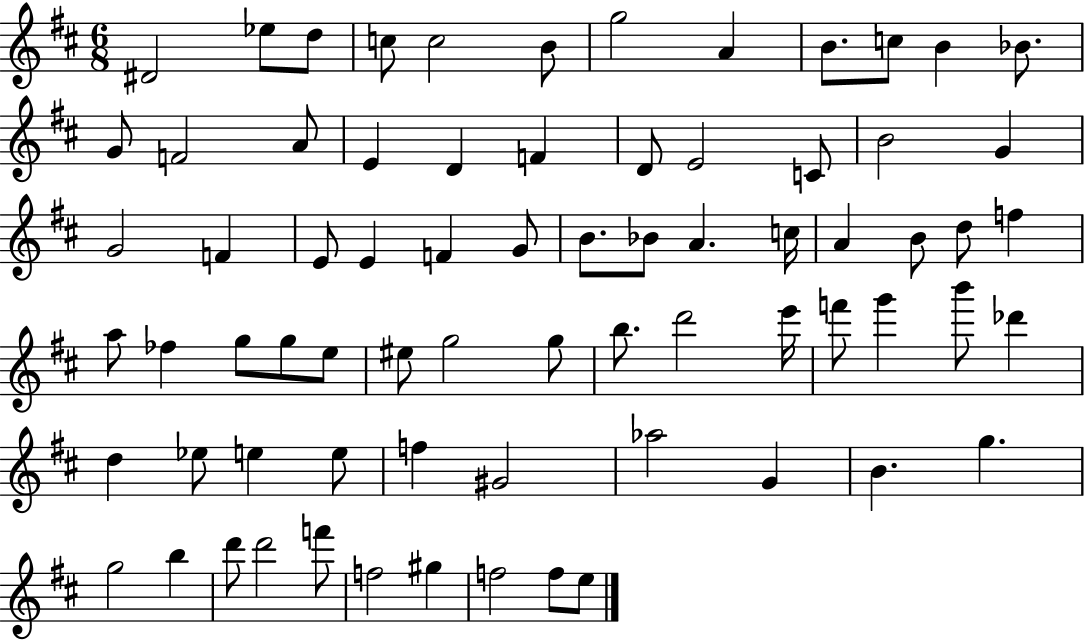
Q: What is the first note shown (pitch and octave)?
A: D#4